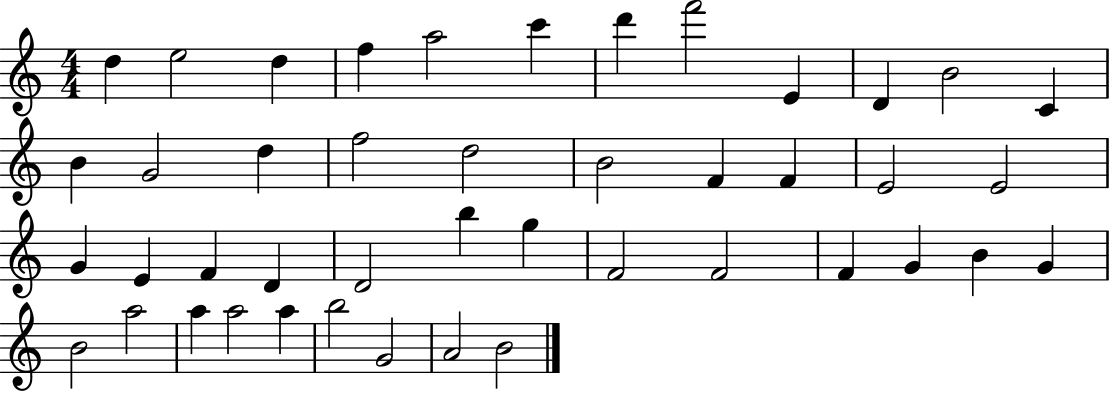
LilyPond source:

{
  \clef treble
  \numericTimeSignature
  \time 4/4
  \key c \major
  d''4 e''2 d''4 | f''4 a''2 c'''4 | d'''4 f'''2 e'4 | d'4 b'2 c'4 | \break b'4 g'2 d''4 | f''2 d''2 | b'2 f'4 f'4 | e'2 e'2 | \break g'4 e'4 f'4 d'4 | d'2 b''4 g''4 | f'2 f'2 | f'4 g'4 b'4 g'4 | \break b'2 a''2 | a''4 a''2 a''4 | b''2 g'2 | a'2 b'2 | \break \bar "|."
}